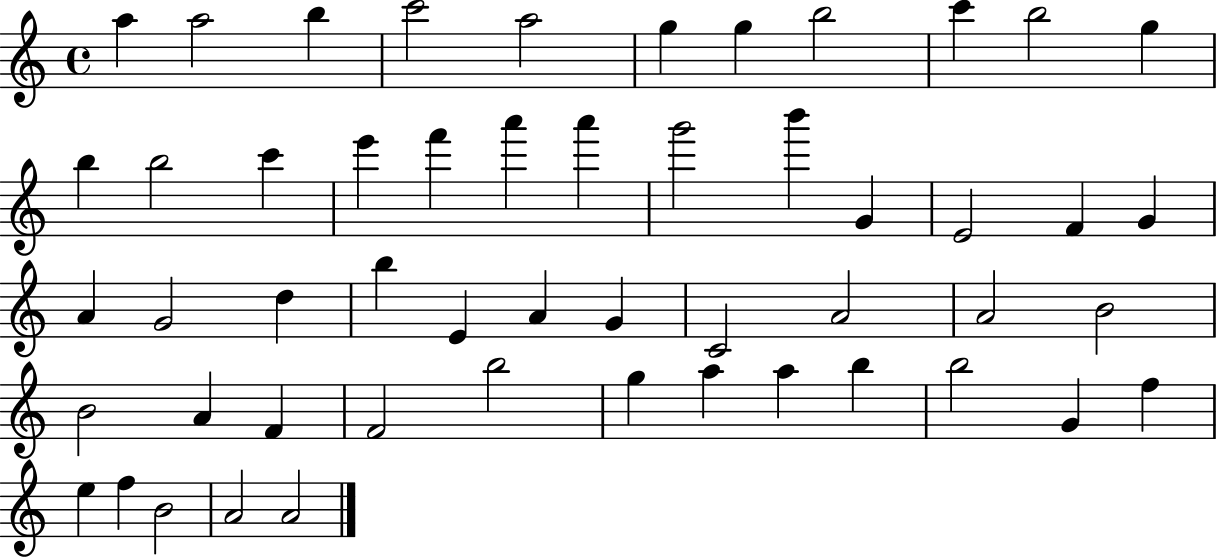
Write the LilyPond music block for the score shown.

{
  \clef treble
  \time 4/4
  \defaultTimeSignature
  \key c \major
  a''4 a''2 b''4 | c'''2 a''2 | g''4 g''4 b''2 | c'''4 b''2 g''4 | \break b''4 b''2 c'''4 | e'''4 f'''4 a'''4 a'''4 | g'''2 b'''4 g'4 | e'2 f'4 g'4 | \break a'4 g'2 d''4 | b''4 e'4 a'4 g'4 | c'2 a'2 | a'2 b'2 | \break b'2 a'4 f'4 | f'2 b''2 | g''4 a''4 a''4 b''4 | b''2 g'4 f''4 | \break e''4 f''4 b'2 | a'2 a'2 | \bar "|."
}